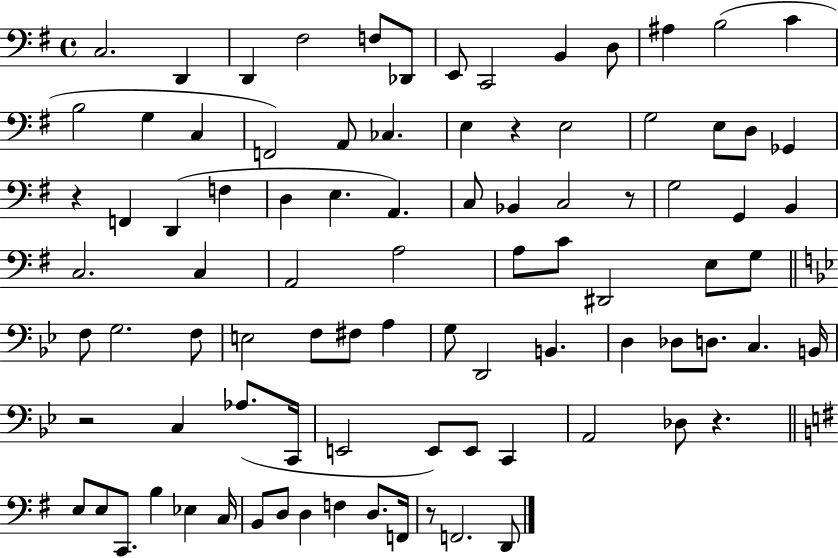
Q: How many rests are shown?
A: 6